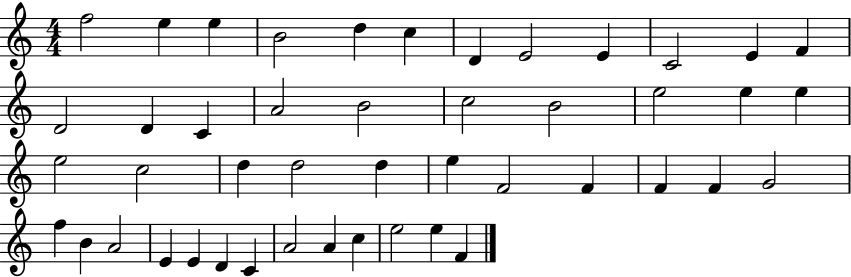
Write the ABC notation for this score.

X:1
T:
M:4/4
L:1/8
K:C
f4 e2 e2 | B4 d2 c2 | D2 E4 E2 | C4 E2 F2 |
D4 D2 C2 | A4 B4 | c4 B4 | e4 e2 e2 |
e4 c4 | d2 d4 d2 | e2 F4 F2 | F2 F2 G4 |
f2 B2 A4 | E2 E2 D2 C2 | A4 A2 c2 | e4 e2 F2 |]